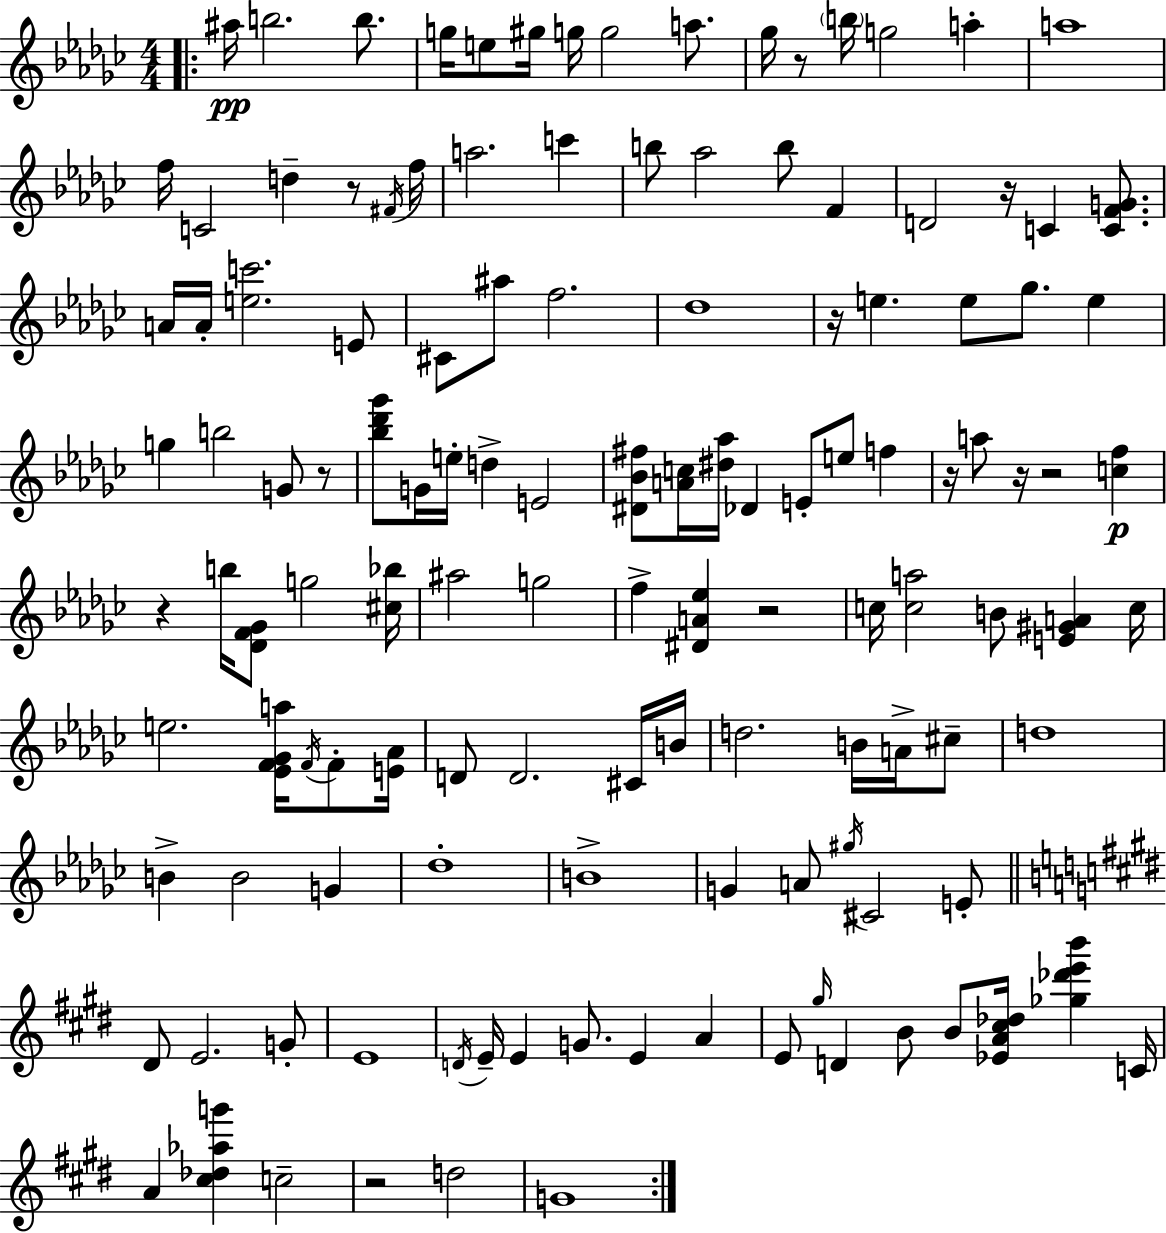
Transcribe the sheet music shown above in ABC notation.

X:1
T:
M:4/4
L:1/8
K:Ebm
|: !pp!^a/2 =b6 =b3/2 | =g/2 =e ^g/2 =g/2 =g4 =a3/2 | g/2 z =b/2 =g4 .=a2 | =a8 |
f/2 =C4 !tenuto!=d2 z {/^F/2} =f/2 | =a6 =c'2 | =b a4 =b F2 | =D4 z/2 =C2 [=CF=G]3/2 |
=A/2 .=A/2 [=e=c']6 =E | ^C ^a f6 | d8 | z/2 =e3 =e g3/2 =e2 |
=g2 =b4 =G z | [bd'g'] =G/2 .=e/2 !accent!=d2 =E4 | [^DB^f] [=A=c]/2 [^d_a]/2 _D2 .=E =e =f2 | z/2 =a z/2 z4 !p![=cf]2 |
z2 =b/2 [DFG] =g4 [^c_b]/2 | ^a4 =g4 | !accent!f2 [^D=Ae]2 z4 | =c/2 [=c=a]4 =B [=E^G=A]2 =c/2 |
=e6 [_EFG=a]/2 {/F/2} .F [=E_A]/2 | =D =D6 ^C/2 =B/2 | =d6 =B/2 !accent!=A/2 !tenuto!^c | =d8 |
!accent!=B2 =B4 =G2 | .d8 | !accent!=B8 | =G2 =A {/^g/2} ^C4 .=E ||
K:E
D E6 .=G | E8 | {/=D/2} !tenuto!E/2 E2 =G3/2 E2 A2 | E {g/2} =D2 B B [_EAc_d]/2 [_g_d'=e'b']2 =C/2 |
A2 [c_d_a=g']2 !tenuto!=c4 | z4 =d4 | =G8 :|